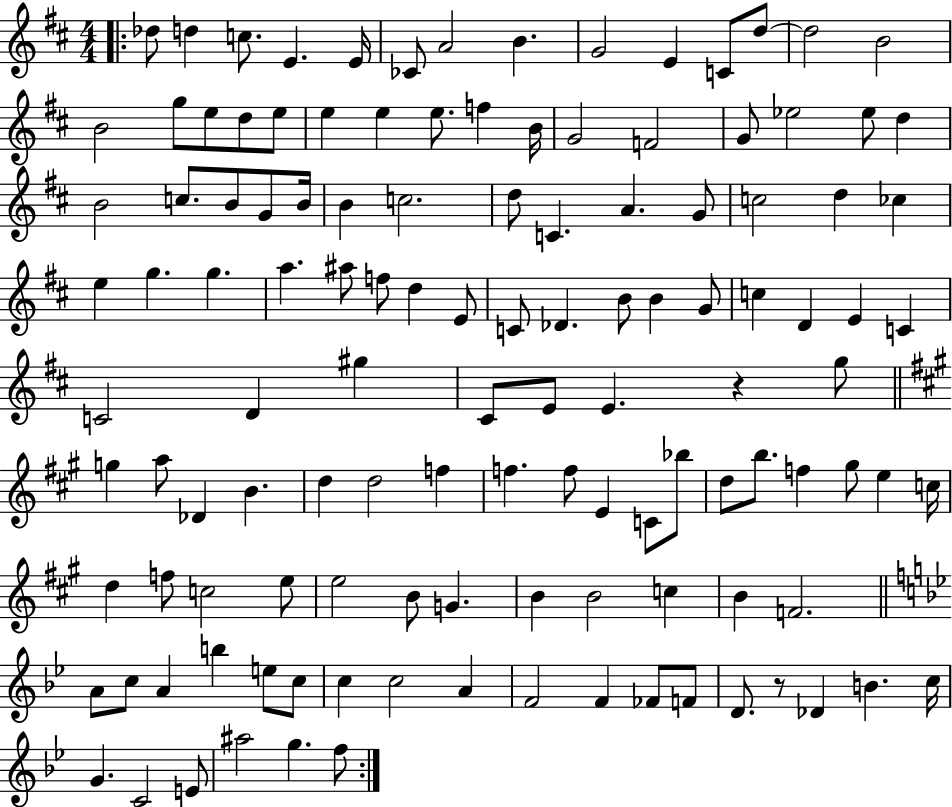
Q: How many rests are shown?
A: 2